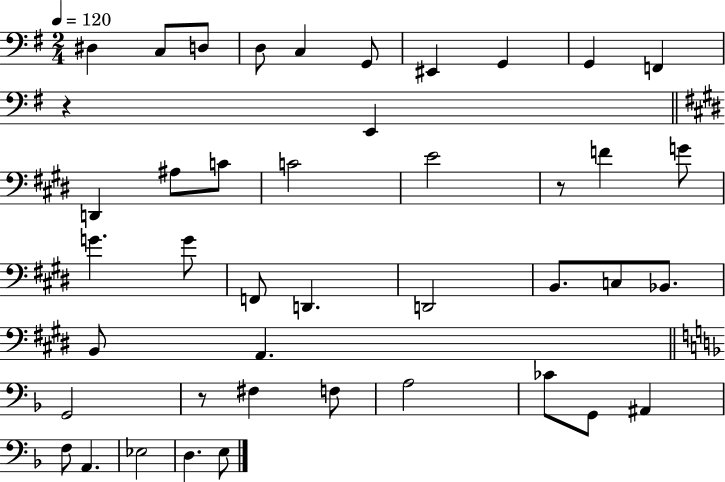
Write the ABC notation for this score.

X:1
T:
M:2/4
L:1/8
Q:1/4=120
K:G clef=bass
^D,2 C, =D, | D, C,2 G,, | ^E,,2 G,,2 | G,,2 =F,,2 |
z2 E,,2 ||
K:E clef=bass
=D,,2 ^A, =C | =C4 | E4 | z =F2 =G |
=G3 =G | =F,, =D,,3 | =D,,4 | B,,3/2 =C, _B,,3/2 |
B,, A,,3 ||
K:F clef=bass
G,,4 | z ^F,2 =F, | A,4 | _C G,, ^A,,2 |
F, A,,3 | _E,4 | D,3 E, |]